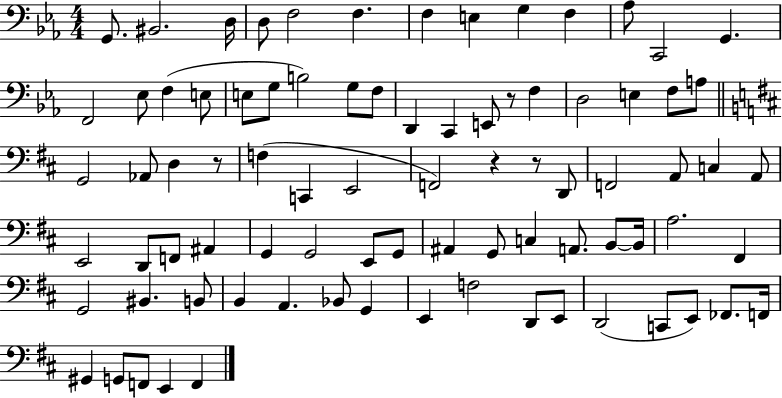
G2/e. B#2/h. D3/s D3/e F3/h F3/q. F3/q E3/q G3/q F3/q Ab3/e C2/h G2/q. F2/h Eb3/e F3/q E3/e E3/e G3/e B3/h G3/e F3/e D2/q C2/q E2/e R/e F3/q D3/h E3/q F3/e A3/e G2/h Ab2/e D3/q R/e F3/q C2/q E2/h F2/h R/q R/e D2/e F2/h A2/e C3/q A2/e E2/h D2/e F2/e A#2/q G2/q G2/h E2/e G2/e A#2/q G2/e C3/q A2/e. B2/e B2/s A3/h. F#2/q G2/h B#2/q. B2/e B2/q A2/q. Bb2/e G2/q E2/q F3/h D2/e E2/e D2/h C2/e E2/e Fb2/e. F2/s G#2/q G2/e F2/e E2/q F2/q